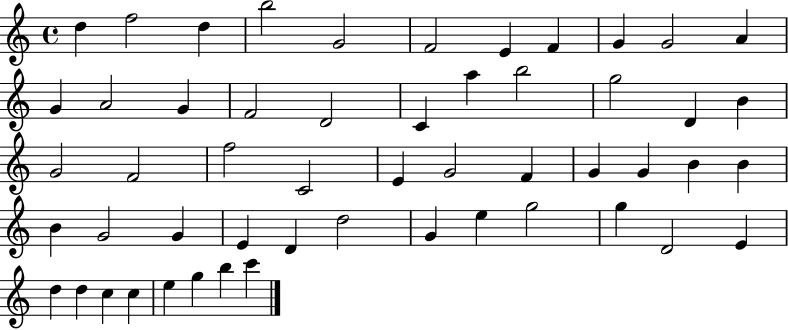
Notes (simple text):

D5/q F5/h D5/q B5/h G4/h F4/h E4/q F4/q G4/q G4/h A4/q G4/q A4/h G4/q F4/h D4/h C4/q A5/q B5/h G5/h D4/q B4/q G4/h F4/h F5/h C4/h E4/q G4/h F4/q G4/q G4/q B4/q B4/q B4/q G4/h G4/q E4/q D4/q D5/h G4/q E5/q G5/h G5/q D4/h E4/q D5/q D5/q C5/q C5/q E5/q G5/q B5/q C6/q